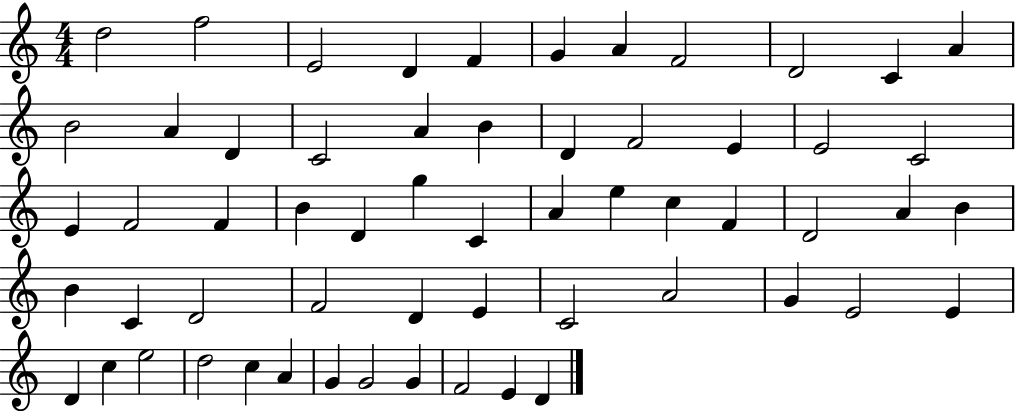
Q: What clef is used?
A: treble